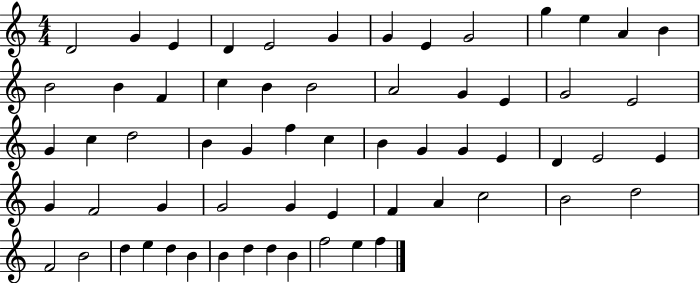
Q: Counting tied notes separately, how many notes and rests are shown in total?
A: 62